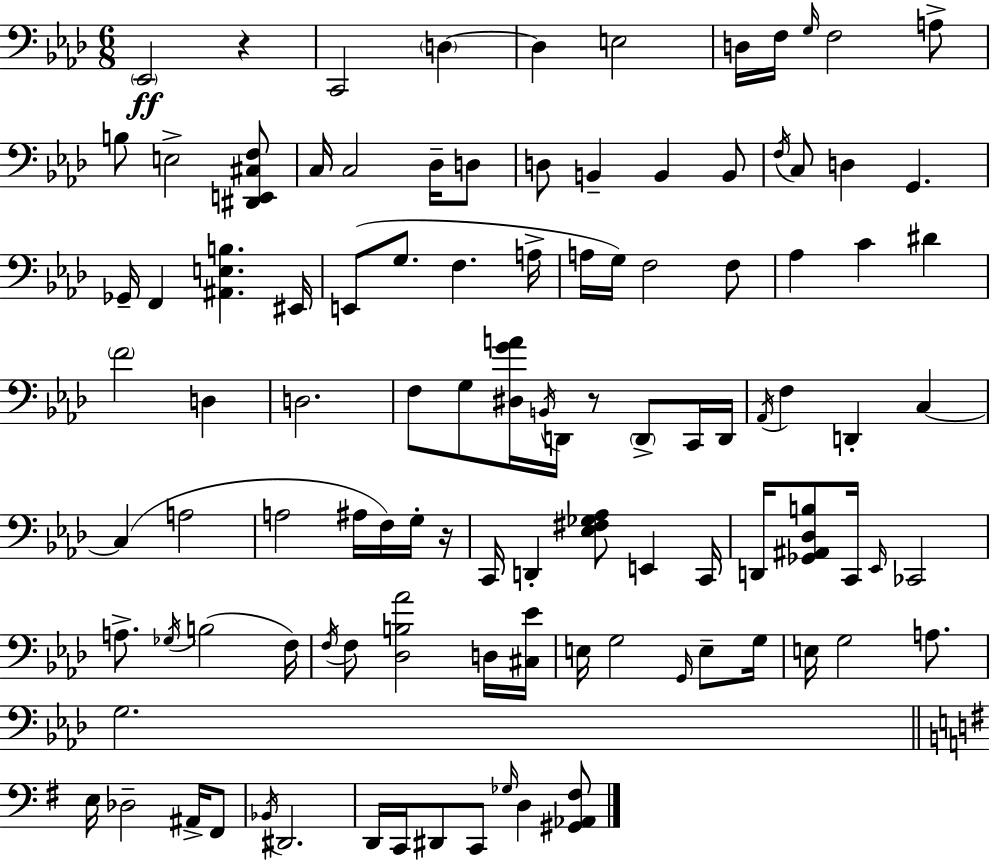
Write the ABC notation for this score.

X:1
T:
M:6/8
L:1/8
K:Ab clef=bass
!ff!E,,4 z2 | C,,4 =D,2- | =D,2 =E,4 | =D,/2 F,/2 {G,/2} F,4 !accent!=A, |
=B, !accent!=E,4 [^D,,=E,,^C,F,] | C,/2 C,4 !tenuto!D,/2 =D, | =D, !tenuto!=B,,2 =B,,2 =B,, | {/F,/2} C, =D,2 G,,3 |
!tenuto!_G,,/2 F,,2 [^A,,=E,=B,]3 ^E,,/2 | (=E,, G,3/2 F,3 !accent!=A,/2 | =A,/2 G,/2) F,4 F, | A,2 C2 ^D2 |
F4 =D,2 | =D,6 | F, G, [^D,G=A]/2 {/=B,,/2} =D,,/2 z !accent!=D,, C,,/2 =D,,/2 | {/A,,/2} F,2 .=D,,2 C,2- |
(C,2 =A,4 | =A,4 ^A,/2 F,/2) .G,/2 z/2 | C,,/2 .=D,,2 [E,^F,_G,A,] =E,,2 C,,/2 | =D,,/2 [_G,,^A,,_D,=B,] C,,/2 {E,,/2} _C,,4 |
!accent!=A,3/2 {/_G,/2} (=B,4 F,/2) | {/F,/2} F, [D,=B,A]4 =D,/2 [^C,E]/2 | =E,/2 G,4 {G,,/2} !tenuto!=E, G,/2 | =E,/2 G,4 =A,3/2 |
G,6 ||
K:G clef=bass
E,/2 !tenuto!_D,4 !accent!^A,,/2 F,, | {/_B,,/2} ^D,,6 | D,,/2 C,,/2 ^D,, C,, {_G,/2} =D,2 [^G,,_A,,F,] |]